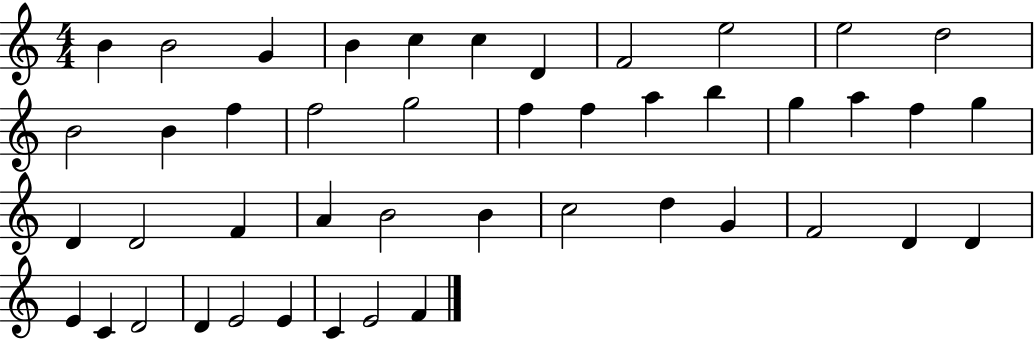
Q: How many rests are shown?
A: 0